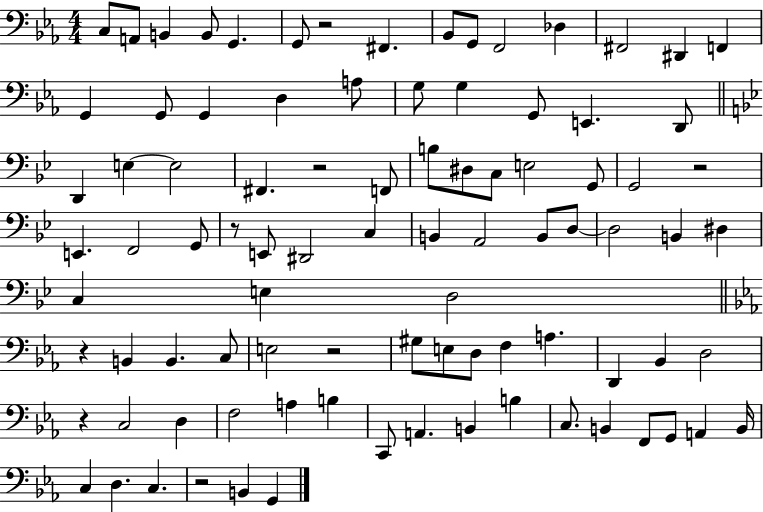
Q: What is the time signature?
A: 4/4